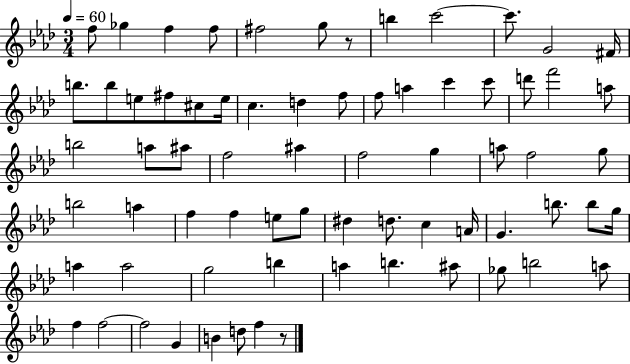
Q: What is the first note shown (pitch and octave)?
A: F5